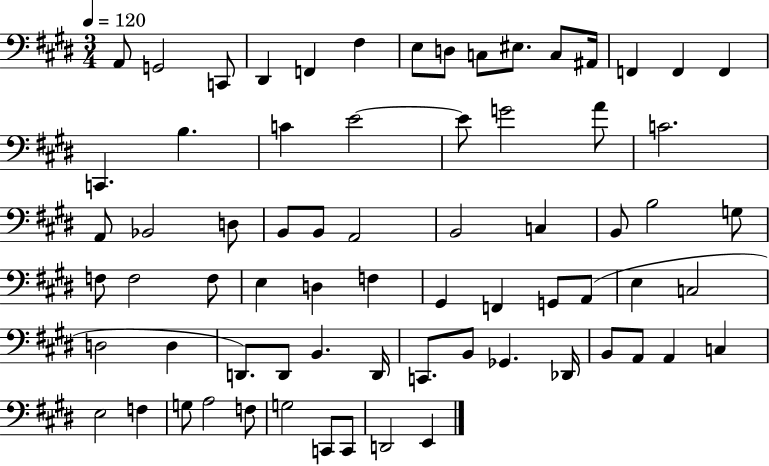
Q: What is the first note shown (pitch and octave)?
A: A2